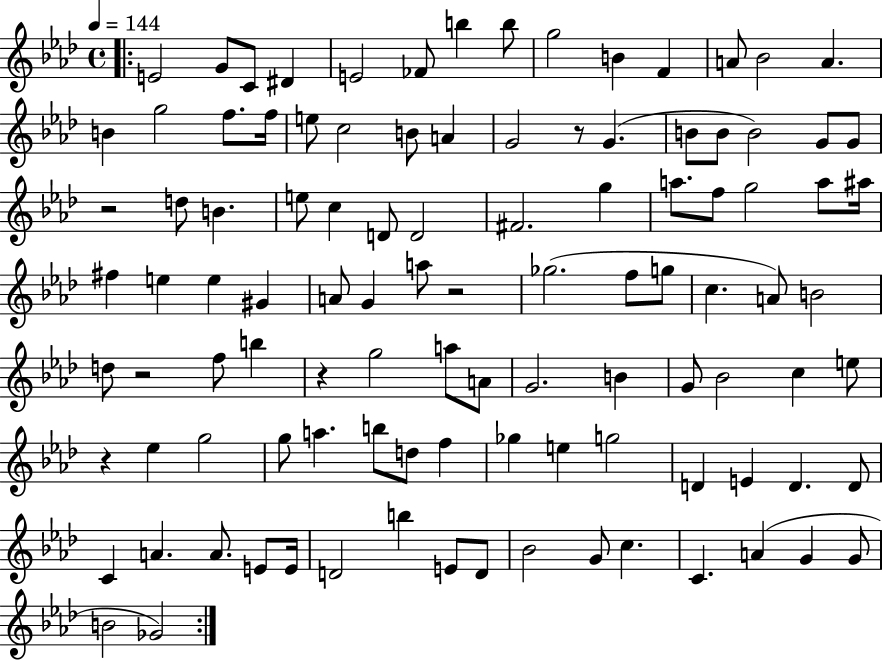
{
  \clef treble
  \time 4/4
  \defaultTimeSignature
  \key aes \major
  \tempo 4 = 144
  \repeat volta 2 { \bar ".|:" e'2 g'8 c'8 dis'4 | e'2 fes'8 b''4 b''8 | g''2 b'4 f'4 | a'8 bes'2 a'4. | \break b'4 g''2 f''8. f''16 | e''8 c''2 b'8 a'4 | g'2 r8 g'4.( | b'8 b'8 b'2) g'8 g'8 | \break r2 d''8 b'4. | e''8 c''4 d'8 d'2 | fis'2. g''4 | a''8. f''8 g''2 a''8 ais''16 | \break fis''4 e''4 e''4 gis'4 | a'8 g'4 a''8 r2 | ges''2.( f''8 g''8 | c''4. a'8) b'2 | \break d''8 r2 f''8 b''4 | r4 g''2 a''8 a'8 | g'2. b'4 | g'8 bes'2 c''4 e''8 | \break r4 ees''4 g''2 | g''8 a''4. b''8 d''8 f''4 | ges''4 e''4 g''2 | d'4 e'4 d'4. d'8 | \break c'4 a'4. a'8. e'8 e'16 | d'2 b''4 e'8 d'8 | bes'2 g'8 c''4. | c'4. a'4( g'4 g'8 | \break b'2 ges'2) | }
}